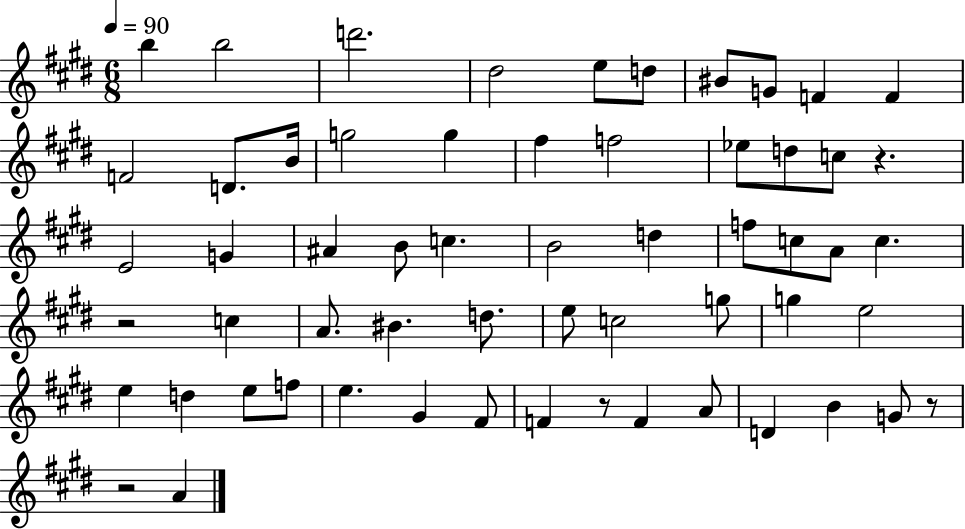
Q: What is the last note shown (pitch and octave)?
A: A4